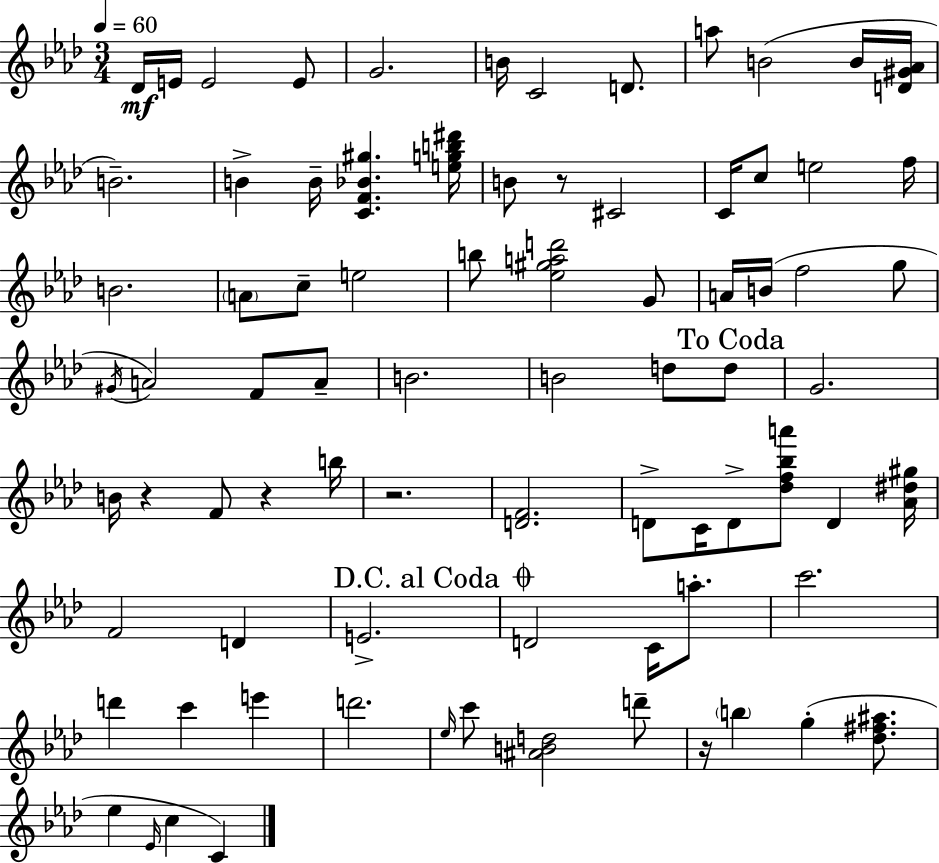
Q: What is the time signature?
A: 3/4